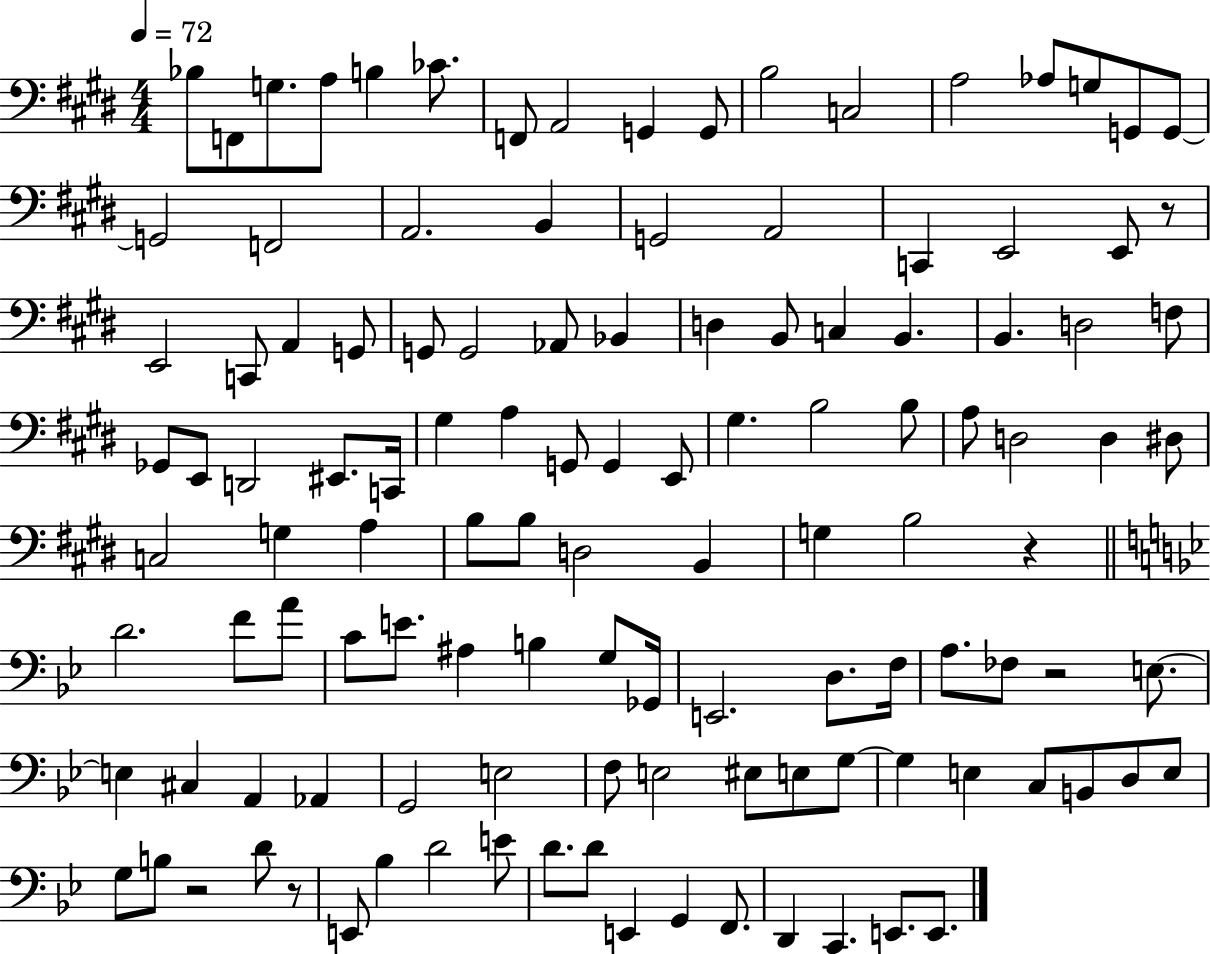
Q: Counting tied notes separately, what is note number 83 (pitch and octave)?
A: E3